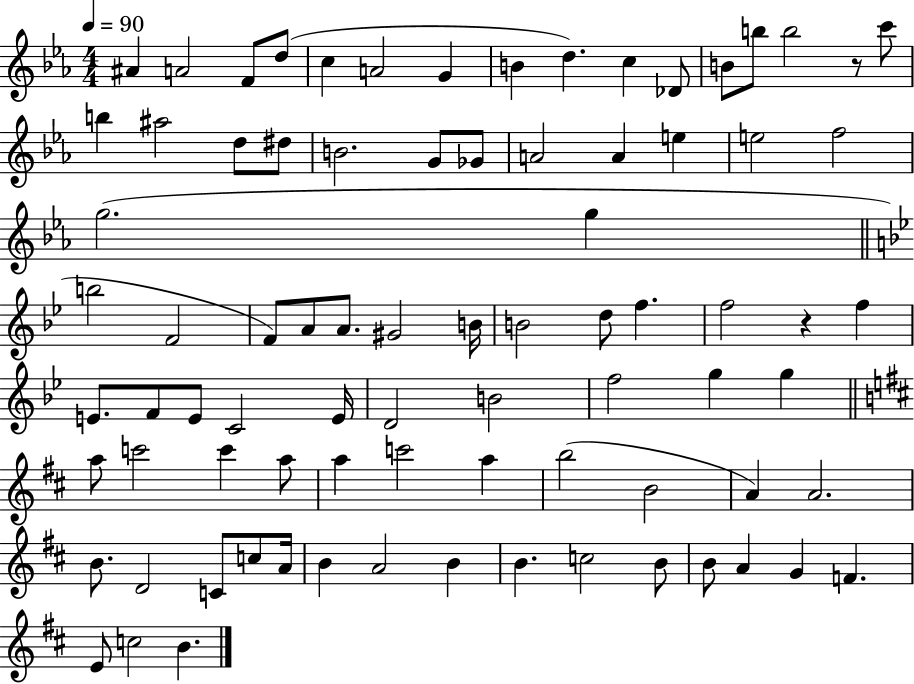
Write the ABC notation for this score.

X:1
T:
M:4/4
L:1/8
Q:1/4=90
K:Eb
^A2 =A4 F (d | c2 =A4 G2 | =B2 d3) c2 _D | =B =b =b4 z c' |
=b2 ^a4 d ^d | =B6 G _G | =A4 =A2 =e2 | =e4 f4 |
(g6 g2 ||
K:Gm
=b4 F4 | F) A A3/2 ^G4 =B/2 | =B4 d f3 | f4 z2 f2 |
=E3/2 F =E C4 =E/2 | D4 =B4 | f4 g2 g2 ||
K:D
a =c'4 =c'2 a | a2 =c'4 a2 | (b4 B4 | A2) A6 |
B3/2 D4 =C =c A/2 | B2 A4 B2 | B3 =c4 B | B A2 G2 =F3 |
E =c4 B3 |]